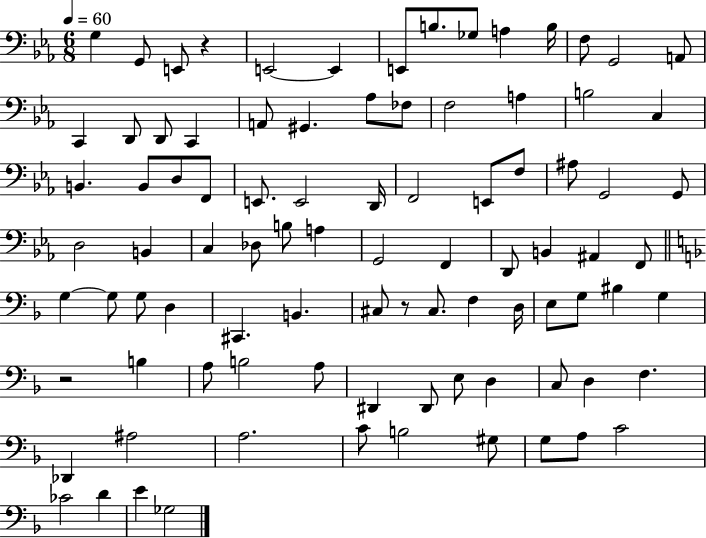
G3/q G2/e E2/e R/q E2/h E2/q E2/e B3/e. Gb3/e A3/q B3/s F3/e G2/h A2/e C2/q D2/e D2/e C2/q A2/e G#2/q. Ab3/e Fb3/e F3/h A3/q B3/h C3/q B2/q. B2/e D3/e F2/e E2/e. E2/h D2/s F2/h E2/e F3/e A#3/e G2/h G2/e D3/h B2/q C3/q Db3/e B3/e A3/q G2/h F2/q D2/e B2/q A#2/q F2/e G3/q G3/e G3/e D3/q C#2/q. B2/q. C#3/e R/e C#3/e. F3/q D3/s E3/e G3/e B#3/q G3/q R/h B3/q A3/e B3/h A3/e D#2/q D#2/e E3/e D3/q C3/e D3/q F3/q. Db2/q A#3/h A3/h. C4/e B3/h G#3/e G3/e A3/e C4/h Cb4/h D4/q E4/q Gb3/h